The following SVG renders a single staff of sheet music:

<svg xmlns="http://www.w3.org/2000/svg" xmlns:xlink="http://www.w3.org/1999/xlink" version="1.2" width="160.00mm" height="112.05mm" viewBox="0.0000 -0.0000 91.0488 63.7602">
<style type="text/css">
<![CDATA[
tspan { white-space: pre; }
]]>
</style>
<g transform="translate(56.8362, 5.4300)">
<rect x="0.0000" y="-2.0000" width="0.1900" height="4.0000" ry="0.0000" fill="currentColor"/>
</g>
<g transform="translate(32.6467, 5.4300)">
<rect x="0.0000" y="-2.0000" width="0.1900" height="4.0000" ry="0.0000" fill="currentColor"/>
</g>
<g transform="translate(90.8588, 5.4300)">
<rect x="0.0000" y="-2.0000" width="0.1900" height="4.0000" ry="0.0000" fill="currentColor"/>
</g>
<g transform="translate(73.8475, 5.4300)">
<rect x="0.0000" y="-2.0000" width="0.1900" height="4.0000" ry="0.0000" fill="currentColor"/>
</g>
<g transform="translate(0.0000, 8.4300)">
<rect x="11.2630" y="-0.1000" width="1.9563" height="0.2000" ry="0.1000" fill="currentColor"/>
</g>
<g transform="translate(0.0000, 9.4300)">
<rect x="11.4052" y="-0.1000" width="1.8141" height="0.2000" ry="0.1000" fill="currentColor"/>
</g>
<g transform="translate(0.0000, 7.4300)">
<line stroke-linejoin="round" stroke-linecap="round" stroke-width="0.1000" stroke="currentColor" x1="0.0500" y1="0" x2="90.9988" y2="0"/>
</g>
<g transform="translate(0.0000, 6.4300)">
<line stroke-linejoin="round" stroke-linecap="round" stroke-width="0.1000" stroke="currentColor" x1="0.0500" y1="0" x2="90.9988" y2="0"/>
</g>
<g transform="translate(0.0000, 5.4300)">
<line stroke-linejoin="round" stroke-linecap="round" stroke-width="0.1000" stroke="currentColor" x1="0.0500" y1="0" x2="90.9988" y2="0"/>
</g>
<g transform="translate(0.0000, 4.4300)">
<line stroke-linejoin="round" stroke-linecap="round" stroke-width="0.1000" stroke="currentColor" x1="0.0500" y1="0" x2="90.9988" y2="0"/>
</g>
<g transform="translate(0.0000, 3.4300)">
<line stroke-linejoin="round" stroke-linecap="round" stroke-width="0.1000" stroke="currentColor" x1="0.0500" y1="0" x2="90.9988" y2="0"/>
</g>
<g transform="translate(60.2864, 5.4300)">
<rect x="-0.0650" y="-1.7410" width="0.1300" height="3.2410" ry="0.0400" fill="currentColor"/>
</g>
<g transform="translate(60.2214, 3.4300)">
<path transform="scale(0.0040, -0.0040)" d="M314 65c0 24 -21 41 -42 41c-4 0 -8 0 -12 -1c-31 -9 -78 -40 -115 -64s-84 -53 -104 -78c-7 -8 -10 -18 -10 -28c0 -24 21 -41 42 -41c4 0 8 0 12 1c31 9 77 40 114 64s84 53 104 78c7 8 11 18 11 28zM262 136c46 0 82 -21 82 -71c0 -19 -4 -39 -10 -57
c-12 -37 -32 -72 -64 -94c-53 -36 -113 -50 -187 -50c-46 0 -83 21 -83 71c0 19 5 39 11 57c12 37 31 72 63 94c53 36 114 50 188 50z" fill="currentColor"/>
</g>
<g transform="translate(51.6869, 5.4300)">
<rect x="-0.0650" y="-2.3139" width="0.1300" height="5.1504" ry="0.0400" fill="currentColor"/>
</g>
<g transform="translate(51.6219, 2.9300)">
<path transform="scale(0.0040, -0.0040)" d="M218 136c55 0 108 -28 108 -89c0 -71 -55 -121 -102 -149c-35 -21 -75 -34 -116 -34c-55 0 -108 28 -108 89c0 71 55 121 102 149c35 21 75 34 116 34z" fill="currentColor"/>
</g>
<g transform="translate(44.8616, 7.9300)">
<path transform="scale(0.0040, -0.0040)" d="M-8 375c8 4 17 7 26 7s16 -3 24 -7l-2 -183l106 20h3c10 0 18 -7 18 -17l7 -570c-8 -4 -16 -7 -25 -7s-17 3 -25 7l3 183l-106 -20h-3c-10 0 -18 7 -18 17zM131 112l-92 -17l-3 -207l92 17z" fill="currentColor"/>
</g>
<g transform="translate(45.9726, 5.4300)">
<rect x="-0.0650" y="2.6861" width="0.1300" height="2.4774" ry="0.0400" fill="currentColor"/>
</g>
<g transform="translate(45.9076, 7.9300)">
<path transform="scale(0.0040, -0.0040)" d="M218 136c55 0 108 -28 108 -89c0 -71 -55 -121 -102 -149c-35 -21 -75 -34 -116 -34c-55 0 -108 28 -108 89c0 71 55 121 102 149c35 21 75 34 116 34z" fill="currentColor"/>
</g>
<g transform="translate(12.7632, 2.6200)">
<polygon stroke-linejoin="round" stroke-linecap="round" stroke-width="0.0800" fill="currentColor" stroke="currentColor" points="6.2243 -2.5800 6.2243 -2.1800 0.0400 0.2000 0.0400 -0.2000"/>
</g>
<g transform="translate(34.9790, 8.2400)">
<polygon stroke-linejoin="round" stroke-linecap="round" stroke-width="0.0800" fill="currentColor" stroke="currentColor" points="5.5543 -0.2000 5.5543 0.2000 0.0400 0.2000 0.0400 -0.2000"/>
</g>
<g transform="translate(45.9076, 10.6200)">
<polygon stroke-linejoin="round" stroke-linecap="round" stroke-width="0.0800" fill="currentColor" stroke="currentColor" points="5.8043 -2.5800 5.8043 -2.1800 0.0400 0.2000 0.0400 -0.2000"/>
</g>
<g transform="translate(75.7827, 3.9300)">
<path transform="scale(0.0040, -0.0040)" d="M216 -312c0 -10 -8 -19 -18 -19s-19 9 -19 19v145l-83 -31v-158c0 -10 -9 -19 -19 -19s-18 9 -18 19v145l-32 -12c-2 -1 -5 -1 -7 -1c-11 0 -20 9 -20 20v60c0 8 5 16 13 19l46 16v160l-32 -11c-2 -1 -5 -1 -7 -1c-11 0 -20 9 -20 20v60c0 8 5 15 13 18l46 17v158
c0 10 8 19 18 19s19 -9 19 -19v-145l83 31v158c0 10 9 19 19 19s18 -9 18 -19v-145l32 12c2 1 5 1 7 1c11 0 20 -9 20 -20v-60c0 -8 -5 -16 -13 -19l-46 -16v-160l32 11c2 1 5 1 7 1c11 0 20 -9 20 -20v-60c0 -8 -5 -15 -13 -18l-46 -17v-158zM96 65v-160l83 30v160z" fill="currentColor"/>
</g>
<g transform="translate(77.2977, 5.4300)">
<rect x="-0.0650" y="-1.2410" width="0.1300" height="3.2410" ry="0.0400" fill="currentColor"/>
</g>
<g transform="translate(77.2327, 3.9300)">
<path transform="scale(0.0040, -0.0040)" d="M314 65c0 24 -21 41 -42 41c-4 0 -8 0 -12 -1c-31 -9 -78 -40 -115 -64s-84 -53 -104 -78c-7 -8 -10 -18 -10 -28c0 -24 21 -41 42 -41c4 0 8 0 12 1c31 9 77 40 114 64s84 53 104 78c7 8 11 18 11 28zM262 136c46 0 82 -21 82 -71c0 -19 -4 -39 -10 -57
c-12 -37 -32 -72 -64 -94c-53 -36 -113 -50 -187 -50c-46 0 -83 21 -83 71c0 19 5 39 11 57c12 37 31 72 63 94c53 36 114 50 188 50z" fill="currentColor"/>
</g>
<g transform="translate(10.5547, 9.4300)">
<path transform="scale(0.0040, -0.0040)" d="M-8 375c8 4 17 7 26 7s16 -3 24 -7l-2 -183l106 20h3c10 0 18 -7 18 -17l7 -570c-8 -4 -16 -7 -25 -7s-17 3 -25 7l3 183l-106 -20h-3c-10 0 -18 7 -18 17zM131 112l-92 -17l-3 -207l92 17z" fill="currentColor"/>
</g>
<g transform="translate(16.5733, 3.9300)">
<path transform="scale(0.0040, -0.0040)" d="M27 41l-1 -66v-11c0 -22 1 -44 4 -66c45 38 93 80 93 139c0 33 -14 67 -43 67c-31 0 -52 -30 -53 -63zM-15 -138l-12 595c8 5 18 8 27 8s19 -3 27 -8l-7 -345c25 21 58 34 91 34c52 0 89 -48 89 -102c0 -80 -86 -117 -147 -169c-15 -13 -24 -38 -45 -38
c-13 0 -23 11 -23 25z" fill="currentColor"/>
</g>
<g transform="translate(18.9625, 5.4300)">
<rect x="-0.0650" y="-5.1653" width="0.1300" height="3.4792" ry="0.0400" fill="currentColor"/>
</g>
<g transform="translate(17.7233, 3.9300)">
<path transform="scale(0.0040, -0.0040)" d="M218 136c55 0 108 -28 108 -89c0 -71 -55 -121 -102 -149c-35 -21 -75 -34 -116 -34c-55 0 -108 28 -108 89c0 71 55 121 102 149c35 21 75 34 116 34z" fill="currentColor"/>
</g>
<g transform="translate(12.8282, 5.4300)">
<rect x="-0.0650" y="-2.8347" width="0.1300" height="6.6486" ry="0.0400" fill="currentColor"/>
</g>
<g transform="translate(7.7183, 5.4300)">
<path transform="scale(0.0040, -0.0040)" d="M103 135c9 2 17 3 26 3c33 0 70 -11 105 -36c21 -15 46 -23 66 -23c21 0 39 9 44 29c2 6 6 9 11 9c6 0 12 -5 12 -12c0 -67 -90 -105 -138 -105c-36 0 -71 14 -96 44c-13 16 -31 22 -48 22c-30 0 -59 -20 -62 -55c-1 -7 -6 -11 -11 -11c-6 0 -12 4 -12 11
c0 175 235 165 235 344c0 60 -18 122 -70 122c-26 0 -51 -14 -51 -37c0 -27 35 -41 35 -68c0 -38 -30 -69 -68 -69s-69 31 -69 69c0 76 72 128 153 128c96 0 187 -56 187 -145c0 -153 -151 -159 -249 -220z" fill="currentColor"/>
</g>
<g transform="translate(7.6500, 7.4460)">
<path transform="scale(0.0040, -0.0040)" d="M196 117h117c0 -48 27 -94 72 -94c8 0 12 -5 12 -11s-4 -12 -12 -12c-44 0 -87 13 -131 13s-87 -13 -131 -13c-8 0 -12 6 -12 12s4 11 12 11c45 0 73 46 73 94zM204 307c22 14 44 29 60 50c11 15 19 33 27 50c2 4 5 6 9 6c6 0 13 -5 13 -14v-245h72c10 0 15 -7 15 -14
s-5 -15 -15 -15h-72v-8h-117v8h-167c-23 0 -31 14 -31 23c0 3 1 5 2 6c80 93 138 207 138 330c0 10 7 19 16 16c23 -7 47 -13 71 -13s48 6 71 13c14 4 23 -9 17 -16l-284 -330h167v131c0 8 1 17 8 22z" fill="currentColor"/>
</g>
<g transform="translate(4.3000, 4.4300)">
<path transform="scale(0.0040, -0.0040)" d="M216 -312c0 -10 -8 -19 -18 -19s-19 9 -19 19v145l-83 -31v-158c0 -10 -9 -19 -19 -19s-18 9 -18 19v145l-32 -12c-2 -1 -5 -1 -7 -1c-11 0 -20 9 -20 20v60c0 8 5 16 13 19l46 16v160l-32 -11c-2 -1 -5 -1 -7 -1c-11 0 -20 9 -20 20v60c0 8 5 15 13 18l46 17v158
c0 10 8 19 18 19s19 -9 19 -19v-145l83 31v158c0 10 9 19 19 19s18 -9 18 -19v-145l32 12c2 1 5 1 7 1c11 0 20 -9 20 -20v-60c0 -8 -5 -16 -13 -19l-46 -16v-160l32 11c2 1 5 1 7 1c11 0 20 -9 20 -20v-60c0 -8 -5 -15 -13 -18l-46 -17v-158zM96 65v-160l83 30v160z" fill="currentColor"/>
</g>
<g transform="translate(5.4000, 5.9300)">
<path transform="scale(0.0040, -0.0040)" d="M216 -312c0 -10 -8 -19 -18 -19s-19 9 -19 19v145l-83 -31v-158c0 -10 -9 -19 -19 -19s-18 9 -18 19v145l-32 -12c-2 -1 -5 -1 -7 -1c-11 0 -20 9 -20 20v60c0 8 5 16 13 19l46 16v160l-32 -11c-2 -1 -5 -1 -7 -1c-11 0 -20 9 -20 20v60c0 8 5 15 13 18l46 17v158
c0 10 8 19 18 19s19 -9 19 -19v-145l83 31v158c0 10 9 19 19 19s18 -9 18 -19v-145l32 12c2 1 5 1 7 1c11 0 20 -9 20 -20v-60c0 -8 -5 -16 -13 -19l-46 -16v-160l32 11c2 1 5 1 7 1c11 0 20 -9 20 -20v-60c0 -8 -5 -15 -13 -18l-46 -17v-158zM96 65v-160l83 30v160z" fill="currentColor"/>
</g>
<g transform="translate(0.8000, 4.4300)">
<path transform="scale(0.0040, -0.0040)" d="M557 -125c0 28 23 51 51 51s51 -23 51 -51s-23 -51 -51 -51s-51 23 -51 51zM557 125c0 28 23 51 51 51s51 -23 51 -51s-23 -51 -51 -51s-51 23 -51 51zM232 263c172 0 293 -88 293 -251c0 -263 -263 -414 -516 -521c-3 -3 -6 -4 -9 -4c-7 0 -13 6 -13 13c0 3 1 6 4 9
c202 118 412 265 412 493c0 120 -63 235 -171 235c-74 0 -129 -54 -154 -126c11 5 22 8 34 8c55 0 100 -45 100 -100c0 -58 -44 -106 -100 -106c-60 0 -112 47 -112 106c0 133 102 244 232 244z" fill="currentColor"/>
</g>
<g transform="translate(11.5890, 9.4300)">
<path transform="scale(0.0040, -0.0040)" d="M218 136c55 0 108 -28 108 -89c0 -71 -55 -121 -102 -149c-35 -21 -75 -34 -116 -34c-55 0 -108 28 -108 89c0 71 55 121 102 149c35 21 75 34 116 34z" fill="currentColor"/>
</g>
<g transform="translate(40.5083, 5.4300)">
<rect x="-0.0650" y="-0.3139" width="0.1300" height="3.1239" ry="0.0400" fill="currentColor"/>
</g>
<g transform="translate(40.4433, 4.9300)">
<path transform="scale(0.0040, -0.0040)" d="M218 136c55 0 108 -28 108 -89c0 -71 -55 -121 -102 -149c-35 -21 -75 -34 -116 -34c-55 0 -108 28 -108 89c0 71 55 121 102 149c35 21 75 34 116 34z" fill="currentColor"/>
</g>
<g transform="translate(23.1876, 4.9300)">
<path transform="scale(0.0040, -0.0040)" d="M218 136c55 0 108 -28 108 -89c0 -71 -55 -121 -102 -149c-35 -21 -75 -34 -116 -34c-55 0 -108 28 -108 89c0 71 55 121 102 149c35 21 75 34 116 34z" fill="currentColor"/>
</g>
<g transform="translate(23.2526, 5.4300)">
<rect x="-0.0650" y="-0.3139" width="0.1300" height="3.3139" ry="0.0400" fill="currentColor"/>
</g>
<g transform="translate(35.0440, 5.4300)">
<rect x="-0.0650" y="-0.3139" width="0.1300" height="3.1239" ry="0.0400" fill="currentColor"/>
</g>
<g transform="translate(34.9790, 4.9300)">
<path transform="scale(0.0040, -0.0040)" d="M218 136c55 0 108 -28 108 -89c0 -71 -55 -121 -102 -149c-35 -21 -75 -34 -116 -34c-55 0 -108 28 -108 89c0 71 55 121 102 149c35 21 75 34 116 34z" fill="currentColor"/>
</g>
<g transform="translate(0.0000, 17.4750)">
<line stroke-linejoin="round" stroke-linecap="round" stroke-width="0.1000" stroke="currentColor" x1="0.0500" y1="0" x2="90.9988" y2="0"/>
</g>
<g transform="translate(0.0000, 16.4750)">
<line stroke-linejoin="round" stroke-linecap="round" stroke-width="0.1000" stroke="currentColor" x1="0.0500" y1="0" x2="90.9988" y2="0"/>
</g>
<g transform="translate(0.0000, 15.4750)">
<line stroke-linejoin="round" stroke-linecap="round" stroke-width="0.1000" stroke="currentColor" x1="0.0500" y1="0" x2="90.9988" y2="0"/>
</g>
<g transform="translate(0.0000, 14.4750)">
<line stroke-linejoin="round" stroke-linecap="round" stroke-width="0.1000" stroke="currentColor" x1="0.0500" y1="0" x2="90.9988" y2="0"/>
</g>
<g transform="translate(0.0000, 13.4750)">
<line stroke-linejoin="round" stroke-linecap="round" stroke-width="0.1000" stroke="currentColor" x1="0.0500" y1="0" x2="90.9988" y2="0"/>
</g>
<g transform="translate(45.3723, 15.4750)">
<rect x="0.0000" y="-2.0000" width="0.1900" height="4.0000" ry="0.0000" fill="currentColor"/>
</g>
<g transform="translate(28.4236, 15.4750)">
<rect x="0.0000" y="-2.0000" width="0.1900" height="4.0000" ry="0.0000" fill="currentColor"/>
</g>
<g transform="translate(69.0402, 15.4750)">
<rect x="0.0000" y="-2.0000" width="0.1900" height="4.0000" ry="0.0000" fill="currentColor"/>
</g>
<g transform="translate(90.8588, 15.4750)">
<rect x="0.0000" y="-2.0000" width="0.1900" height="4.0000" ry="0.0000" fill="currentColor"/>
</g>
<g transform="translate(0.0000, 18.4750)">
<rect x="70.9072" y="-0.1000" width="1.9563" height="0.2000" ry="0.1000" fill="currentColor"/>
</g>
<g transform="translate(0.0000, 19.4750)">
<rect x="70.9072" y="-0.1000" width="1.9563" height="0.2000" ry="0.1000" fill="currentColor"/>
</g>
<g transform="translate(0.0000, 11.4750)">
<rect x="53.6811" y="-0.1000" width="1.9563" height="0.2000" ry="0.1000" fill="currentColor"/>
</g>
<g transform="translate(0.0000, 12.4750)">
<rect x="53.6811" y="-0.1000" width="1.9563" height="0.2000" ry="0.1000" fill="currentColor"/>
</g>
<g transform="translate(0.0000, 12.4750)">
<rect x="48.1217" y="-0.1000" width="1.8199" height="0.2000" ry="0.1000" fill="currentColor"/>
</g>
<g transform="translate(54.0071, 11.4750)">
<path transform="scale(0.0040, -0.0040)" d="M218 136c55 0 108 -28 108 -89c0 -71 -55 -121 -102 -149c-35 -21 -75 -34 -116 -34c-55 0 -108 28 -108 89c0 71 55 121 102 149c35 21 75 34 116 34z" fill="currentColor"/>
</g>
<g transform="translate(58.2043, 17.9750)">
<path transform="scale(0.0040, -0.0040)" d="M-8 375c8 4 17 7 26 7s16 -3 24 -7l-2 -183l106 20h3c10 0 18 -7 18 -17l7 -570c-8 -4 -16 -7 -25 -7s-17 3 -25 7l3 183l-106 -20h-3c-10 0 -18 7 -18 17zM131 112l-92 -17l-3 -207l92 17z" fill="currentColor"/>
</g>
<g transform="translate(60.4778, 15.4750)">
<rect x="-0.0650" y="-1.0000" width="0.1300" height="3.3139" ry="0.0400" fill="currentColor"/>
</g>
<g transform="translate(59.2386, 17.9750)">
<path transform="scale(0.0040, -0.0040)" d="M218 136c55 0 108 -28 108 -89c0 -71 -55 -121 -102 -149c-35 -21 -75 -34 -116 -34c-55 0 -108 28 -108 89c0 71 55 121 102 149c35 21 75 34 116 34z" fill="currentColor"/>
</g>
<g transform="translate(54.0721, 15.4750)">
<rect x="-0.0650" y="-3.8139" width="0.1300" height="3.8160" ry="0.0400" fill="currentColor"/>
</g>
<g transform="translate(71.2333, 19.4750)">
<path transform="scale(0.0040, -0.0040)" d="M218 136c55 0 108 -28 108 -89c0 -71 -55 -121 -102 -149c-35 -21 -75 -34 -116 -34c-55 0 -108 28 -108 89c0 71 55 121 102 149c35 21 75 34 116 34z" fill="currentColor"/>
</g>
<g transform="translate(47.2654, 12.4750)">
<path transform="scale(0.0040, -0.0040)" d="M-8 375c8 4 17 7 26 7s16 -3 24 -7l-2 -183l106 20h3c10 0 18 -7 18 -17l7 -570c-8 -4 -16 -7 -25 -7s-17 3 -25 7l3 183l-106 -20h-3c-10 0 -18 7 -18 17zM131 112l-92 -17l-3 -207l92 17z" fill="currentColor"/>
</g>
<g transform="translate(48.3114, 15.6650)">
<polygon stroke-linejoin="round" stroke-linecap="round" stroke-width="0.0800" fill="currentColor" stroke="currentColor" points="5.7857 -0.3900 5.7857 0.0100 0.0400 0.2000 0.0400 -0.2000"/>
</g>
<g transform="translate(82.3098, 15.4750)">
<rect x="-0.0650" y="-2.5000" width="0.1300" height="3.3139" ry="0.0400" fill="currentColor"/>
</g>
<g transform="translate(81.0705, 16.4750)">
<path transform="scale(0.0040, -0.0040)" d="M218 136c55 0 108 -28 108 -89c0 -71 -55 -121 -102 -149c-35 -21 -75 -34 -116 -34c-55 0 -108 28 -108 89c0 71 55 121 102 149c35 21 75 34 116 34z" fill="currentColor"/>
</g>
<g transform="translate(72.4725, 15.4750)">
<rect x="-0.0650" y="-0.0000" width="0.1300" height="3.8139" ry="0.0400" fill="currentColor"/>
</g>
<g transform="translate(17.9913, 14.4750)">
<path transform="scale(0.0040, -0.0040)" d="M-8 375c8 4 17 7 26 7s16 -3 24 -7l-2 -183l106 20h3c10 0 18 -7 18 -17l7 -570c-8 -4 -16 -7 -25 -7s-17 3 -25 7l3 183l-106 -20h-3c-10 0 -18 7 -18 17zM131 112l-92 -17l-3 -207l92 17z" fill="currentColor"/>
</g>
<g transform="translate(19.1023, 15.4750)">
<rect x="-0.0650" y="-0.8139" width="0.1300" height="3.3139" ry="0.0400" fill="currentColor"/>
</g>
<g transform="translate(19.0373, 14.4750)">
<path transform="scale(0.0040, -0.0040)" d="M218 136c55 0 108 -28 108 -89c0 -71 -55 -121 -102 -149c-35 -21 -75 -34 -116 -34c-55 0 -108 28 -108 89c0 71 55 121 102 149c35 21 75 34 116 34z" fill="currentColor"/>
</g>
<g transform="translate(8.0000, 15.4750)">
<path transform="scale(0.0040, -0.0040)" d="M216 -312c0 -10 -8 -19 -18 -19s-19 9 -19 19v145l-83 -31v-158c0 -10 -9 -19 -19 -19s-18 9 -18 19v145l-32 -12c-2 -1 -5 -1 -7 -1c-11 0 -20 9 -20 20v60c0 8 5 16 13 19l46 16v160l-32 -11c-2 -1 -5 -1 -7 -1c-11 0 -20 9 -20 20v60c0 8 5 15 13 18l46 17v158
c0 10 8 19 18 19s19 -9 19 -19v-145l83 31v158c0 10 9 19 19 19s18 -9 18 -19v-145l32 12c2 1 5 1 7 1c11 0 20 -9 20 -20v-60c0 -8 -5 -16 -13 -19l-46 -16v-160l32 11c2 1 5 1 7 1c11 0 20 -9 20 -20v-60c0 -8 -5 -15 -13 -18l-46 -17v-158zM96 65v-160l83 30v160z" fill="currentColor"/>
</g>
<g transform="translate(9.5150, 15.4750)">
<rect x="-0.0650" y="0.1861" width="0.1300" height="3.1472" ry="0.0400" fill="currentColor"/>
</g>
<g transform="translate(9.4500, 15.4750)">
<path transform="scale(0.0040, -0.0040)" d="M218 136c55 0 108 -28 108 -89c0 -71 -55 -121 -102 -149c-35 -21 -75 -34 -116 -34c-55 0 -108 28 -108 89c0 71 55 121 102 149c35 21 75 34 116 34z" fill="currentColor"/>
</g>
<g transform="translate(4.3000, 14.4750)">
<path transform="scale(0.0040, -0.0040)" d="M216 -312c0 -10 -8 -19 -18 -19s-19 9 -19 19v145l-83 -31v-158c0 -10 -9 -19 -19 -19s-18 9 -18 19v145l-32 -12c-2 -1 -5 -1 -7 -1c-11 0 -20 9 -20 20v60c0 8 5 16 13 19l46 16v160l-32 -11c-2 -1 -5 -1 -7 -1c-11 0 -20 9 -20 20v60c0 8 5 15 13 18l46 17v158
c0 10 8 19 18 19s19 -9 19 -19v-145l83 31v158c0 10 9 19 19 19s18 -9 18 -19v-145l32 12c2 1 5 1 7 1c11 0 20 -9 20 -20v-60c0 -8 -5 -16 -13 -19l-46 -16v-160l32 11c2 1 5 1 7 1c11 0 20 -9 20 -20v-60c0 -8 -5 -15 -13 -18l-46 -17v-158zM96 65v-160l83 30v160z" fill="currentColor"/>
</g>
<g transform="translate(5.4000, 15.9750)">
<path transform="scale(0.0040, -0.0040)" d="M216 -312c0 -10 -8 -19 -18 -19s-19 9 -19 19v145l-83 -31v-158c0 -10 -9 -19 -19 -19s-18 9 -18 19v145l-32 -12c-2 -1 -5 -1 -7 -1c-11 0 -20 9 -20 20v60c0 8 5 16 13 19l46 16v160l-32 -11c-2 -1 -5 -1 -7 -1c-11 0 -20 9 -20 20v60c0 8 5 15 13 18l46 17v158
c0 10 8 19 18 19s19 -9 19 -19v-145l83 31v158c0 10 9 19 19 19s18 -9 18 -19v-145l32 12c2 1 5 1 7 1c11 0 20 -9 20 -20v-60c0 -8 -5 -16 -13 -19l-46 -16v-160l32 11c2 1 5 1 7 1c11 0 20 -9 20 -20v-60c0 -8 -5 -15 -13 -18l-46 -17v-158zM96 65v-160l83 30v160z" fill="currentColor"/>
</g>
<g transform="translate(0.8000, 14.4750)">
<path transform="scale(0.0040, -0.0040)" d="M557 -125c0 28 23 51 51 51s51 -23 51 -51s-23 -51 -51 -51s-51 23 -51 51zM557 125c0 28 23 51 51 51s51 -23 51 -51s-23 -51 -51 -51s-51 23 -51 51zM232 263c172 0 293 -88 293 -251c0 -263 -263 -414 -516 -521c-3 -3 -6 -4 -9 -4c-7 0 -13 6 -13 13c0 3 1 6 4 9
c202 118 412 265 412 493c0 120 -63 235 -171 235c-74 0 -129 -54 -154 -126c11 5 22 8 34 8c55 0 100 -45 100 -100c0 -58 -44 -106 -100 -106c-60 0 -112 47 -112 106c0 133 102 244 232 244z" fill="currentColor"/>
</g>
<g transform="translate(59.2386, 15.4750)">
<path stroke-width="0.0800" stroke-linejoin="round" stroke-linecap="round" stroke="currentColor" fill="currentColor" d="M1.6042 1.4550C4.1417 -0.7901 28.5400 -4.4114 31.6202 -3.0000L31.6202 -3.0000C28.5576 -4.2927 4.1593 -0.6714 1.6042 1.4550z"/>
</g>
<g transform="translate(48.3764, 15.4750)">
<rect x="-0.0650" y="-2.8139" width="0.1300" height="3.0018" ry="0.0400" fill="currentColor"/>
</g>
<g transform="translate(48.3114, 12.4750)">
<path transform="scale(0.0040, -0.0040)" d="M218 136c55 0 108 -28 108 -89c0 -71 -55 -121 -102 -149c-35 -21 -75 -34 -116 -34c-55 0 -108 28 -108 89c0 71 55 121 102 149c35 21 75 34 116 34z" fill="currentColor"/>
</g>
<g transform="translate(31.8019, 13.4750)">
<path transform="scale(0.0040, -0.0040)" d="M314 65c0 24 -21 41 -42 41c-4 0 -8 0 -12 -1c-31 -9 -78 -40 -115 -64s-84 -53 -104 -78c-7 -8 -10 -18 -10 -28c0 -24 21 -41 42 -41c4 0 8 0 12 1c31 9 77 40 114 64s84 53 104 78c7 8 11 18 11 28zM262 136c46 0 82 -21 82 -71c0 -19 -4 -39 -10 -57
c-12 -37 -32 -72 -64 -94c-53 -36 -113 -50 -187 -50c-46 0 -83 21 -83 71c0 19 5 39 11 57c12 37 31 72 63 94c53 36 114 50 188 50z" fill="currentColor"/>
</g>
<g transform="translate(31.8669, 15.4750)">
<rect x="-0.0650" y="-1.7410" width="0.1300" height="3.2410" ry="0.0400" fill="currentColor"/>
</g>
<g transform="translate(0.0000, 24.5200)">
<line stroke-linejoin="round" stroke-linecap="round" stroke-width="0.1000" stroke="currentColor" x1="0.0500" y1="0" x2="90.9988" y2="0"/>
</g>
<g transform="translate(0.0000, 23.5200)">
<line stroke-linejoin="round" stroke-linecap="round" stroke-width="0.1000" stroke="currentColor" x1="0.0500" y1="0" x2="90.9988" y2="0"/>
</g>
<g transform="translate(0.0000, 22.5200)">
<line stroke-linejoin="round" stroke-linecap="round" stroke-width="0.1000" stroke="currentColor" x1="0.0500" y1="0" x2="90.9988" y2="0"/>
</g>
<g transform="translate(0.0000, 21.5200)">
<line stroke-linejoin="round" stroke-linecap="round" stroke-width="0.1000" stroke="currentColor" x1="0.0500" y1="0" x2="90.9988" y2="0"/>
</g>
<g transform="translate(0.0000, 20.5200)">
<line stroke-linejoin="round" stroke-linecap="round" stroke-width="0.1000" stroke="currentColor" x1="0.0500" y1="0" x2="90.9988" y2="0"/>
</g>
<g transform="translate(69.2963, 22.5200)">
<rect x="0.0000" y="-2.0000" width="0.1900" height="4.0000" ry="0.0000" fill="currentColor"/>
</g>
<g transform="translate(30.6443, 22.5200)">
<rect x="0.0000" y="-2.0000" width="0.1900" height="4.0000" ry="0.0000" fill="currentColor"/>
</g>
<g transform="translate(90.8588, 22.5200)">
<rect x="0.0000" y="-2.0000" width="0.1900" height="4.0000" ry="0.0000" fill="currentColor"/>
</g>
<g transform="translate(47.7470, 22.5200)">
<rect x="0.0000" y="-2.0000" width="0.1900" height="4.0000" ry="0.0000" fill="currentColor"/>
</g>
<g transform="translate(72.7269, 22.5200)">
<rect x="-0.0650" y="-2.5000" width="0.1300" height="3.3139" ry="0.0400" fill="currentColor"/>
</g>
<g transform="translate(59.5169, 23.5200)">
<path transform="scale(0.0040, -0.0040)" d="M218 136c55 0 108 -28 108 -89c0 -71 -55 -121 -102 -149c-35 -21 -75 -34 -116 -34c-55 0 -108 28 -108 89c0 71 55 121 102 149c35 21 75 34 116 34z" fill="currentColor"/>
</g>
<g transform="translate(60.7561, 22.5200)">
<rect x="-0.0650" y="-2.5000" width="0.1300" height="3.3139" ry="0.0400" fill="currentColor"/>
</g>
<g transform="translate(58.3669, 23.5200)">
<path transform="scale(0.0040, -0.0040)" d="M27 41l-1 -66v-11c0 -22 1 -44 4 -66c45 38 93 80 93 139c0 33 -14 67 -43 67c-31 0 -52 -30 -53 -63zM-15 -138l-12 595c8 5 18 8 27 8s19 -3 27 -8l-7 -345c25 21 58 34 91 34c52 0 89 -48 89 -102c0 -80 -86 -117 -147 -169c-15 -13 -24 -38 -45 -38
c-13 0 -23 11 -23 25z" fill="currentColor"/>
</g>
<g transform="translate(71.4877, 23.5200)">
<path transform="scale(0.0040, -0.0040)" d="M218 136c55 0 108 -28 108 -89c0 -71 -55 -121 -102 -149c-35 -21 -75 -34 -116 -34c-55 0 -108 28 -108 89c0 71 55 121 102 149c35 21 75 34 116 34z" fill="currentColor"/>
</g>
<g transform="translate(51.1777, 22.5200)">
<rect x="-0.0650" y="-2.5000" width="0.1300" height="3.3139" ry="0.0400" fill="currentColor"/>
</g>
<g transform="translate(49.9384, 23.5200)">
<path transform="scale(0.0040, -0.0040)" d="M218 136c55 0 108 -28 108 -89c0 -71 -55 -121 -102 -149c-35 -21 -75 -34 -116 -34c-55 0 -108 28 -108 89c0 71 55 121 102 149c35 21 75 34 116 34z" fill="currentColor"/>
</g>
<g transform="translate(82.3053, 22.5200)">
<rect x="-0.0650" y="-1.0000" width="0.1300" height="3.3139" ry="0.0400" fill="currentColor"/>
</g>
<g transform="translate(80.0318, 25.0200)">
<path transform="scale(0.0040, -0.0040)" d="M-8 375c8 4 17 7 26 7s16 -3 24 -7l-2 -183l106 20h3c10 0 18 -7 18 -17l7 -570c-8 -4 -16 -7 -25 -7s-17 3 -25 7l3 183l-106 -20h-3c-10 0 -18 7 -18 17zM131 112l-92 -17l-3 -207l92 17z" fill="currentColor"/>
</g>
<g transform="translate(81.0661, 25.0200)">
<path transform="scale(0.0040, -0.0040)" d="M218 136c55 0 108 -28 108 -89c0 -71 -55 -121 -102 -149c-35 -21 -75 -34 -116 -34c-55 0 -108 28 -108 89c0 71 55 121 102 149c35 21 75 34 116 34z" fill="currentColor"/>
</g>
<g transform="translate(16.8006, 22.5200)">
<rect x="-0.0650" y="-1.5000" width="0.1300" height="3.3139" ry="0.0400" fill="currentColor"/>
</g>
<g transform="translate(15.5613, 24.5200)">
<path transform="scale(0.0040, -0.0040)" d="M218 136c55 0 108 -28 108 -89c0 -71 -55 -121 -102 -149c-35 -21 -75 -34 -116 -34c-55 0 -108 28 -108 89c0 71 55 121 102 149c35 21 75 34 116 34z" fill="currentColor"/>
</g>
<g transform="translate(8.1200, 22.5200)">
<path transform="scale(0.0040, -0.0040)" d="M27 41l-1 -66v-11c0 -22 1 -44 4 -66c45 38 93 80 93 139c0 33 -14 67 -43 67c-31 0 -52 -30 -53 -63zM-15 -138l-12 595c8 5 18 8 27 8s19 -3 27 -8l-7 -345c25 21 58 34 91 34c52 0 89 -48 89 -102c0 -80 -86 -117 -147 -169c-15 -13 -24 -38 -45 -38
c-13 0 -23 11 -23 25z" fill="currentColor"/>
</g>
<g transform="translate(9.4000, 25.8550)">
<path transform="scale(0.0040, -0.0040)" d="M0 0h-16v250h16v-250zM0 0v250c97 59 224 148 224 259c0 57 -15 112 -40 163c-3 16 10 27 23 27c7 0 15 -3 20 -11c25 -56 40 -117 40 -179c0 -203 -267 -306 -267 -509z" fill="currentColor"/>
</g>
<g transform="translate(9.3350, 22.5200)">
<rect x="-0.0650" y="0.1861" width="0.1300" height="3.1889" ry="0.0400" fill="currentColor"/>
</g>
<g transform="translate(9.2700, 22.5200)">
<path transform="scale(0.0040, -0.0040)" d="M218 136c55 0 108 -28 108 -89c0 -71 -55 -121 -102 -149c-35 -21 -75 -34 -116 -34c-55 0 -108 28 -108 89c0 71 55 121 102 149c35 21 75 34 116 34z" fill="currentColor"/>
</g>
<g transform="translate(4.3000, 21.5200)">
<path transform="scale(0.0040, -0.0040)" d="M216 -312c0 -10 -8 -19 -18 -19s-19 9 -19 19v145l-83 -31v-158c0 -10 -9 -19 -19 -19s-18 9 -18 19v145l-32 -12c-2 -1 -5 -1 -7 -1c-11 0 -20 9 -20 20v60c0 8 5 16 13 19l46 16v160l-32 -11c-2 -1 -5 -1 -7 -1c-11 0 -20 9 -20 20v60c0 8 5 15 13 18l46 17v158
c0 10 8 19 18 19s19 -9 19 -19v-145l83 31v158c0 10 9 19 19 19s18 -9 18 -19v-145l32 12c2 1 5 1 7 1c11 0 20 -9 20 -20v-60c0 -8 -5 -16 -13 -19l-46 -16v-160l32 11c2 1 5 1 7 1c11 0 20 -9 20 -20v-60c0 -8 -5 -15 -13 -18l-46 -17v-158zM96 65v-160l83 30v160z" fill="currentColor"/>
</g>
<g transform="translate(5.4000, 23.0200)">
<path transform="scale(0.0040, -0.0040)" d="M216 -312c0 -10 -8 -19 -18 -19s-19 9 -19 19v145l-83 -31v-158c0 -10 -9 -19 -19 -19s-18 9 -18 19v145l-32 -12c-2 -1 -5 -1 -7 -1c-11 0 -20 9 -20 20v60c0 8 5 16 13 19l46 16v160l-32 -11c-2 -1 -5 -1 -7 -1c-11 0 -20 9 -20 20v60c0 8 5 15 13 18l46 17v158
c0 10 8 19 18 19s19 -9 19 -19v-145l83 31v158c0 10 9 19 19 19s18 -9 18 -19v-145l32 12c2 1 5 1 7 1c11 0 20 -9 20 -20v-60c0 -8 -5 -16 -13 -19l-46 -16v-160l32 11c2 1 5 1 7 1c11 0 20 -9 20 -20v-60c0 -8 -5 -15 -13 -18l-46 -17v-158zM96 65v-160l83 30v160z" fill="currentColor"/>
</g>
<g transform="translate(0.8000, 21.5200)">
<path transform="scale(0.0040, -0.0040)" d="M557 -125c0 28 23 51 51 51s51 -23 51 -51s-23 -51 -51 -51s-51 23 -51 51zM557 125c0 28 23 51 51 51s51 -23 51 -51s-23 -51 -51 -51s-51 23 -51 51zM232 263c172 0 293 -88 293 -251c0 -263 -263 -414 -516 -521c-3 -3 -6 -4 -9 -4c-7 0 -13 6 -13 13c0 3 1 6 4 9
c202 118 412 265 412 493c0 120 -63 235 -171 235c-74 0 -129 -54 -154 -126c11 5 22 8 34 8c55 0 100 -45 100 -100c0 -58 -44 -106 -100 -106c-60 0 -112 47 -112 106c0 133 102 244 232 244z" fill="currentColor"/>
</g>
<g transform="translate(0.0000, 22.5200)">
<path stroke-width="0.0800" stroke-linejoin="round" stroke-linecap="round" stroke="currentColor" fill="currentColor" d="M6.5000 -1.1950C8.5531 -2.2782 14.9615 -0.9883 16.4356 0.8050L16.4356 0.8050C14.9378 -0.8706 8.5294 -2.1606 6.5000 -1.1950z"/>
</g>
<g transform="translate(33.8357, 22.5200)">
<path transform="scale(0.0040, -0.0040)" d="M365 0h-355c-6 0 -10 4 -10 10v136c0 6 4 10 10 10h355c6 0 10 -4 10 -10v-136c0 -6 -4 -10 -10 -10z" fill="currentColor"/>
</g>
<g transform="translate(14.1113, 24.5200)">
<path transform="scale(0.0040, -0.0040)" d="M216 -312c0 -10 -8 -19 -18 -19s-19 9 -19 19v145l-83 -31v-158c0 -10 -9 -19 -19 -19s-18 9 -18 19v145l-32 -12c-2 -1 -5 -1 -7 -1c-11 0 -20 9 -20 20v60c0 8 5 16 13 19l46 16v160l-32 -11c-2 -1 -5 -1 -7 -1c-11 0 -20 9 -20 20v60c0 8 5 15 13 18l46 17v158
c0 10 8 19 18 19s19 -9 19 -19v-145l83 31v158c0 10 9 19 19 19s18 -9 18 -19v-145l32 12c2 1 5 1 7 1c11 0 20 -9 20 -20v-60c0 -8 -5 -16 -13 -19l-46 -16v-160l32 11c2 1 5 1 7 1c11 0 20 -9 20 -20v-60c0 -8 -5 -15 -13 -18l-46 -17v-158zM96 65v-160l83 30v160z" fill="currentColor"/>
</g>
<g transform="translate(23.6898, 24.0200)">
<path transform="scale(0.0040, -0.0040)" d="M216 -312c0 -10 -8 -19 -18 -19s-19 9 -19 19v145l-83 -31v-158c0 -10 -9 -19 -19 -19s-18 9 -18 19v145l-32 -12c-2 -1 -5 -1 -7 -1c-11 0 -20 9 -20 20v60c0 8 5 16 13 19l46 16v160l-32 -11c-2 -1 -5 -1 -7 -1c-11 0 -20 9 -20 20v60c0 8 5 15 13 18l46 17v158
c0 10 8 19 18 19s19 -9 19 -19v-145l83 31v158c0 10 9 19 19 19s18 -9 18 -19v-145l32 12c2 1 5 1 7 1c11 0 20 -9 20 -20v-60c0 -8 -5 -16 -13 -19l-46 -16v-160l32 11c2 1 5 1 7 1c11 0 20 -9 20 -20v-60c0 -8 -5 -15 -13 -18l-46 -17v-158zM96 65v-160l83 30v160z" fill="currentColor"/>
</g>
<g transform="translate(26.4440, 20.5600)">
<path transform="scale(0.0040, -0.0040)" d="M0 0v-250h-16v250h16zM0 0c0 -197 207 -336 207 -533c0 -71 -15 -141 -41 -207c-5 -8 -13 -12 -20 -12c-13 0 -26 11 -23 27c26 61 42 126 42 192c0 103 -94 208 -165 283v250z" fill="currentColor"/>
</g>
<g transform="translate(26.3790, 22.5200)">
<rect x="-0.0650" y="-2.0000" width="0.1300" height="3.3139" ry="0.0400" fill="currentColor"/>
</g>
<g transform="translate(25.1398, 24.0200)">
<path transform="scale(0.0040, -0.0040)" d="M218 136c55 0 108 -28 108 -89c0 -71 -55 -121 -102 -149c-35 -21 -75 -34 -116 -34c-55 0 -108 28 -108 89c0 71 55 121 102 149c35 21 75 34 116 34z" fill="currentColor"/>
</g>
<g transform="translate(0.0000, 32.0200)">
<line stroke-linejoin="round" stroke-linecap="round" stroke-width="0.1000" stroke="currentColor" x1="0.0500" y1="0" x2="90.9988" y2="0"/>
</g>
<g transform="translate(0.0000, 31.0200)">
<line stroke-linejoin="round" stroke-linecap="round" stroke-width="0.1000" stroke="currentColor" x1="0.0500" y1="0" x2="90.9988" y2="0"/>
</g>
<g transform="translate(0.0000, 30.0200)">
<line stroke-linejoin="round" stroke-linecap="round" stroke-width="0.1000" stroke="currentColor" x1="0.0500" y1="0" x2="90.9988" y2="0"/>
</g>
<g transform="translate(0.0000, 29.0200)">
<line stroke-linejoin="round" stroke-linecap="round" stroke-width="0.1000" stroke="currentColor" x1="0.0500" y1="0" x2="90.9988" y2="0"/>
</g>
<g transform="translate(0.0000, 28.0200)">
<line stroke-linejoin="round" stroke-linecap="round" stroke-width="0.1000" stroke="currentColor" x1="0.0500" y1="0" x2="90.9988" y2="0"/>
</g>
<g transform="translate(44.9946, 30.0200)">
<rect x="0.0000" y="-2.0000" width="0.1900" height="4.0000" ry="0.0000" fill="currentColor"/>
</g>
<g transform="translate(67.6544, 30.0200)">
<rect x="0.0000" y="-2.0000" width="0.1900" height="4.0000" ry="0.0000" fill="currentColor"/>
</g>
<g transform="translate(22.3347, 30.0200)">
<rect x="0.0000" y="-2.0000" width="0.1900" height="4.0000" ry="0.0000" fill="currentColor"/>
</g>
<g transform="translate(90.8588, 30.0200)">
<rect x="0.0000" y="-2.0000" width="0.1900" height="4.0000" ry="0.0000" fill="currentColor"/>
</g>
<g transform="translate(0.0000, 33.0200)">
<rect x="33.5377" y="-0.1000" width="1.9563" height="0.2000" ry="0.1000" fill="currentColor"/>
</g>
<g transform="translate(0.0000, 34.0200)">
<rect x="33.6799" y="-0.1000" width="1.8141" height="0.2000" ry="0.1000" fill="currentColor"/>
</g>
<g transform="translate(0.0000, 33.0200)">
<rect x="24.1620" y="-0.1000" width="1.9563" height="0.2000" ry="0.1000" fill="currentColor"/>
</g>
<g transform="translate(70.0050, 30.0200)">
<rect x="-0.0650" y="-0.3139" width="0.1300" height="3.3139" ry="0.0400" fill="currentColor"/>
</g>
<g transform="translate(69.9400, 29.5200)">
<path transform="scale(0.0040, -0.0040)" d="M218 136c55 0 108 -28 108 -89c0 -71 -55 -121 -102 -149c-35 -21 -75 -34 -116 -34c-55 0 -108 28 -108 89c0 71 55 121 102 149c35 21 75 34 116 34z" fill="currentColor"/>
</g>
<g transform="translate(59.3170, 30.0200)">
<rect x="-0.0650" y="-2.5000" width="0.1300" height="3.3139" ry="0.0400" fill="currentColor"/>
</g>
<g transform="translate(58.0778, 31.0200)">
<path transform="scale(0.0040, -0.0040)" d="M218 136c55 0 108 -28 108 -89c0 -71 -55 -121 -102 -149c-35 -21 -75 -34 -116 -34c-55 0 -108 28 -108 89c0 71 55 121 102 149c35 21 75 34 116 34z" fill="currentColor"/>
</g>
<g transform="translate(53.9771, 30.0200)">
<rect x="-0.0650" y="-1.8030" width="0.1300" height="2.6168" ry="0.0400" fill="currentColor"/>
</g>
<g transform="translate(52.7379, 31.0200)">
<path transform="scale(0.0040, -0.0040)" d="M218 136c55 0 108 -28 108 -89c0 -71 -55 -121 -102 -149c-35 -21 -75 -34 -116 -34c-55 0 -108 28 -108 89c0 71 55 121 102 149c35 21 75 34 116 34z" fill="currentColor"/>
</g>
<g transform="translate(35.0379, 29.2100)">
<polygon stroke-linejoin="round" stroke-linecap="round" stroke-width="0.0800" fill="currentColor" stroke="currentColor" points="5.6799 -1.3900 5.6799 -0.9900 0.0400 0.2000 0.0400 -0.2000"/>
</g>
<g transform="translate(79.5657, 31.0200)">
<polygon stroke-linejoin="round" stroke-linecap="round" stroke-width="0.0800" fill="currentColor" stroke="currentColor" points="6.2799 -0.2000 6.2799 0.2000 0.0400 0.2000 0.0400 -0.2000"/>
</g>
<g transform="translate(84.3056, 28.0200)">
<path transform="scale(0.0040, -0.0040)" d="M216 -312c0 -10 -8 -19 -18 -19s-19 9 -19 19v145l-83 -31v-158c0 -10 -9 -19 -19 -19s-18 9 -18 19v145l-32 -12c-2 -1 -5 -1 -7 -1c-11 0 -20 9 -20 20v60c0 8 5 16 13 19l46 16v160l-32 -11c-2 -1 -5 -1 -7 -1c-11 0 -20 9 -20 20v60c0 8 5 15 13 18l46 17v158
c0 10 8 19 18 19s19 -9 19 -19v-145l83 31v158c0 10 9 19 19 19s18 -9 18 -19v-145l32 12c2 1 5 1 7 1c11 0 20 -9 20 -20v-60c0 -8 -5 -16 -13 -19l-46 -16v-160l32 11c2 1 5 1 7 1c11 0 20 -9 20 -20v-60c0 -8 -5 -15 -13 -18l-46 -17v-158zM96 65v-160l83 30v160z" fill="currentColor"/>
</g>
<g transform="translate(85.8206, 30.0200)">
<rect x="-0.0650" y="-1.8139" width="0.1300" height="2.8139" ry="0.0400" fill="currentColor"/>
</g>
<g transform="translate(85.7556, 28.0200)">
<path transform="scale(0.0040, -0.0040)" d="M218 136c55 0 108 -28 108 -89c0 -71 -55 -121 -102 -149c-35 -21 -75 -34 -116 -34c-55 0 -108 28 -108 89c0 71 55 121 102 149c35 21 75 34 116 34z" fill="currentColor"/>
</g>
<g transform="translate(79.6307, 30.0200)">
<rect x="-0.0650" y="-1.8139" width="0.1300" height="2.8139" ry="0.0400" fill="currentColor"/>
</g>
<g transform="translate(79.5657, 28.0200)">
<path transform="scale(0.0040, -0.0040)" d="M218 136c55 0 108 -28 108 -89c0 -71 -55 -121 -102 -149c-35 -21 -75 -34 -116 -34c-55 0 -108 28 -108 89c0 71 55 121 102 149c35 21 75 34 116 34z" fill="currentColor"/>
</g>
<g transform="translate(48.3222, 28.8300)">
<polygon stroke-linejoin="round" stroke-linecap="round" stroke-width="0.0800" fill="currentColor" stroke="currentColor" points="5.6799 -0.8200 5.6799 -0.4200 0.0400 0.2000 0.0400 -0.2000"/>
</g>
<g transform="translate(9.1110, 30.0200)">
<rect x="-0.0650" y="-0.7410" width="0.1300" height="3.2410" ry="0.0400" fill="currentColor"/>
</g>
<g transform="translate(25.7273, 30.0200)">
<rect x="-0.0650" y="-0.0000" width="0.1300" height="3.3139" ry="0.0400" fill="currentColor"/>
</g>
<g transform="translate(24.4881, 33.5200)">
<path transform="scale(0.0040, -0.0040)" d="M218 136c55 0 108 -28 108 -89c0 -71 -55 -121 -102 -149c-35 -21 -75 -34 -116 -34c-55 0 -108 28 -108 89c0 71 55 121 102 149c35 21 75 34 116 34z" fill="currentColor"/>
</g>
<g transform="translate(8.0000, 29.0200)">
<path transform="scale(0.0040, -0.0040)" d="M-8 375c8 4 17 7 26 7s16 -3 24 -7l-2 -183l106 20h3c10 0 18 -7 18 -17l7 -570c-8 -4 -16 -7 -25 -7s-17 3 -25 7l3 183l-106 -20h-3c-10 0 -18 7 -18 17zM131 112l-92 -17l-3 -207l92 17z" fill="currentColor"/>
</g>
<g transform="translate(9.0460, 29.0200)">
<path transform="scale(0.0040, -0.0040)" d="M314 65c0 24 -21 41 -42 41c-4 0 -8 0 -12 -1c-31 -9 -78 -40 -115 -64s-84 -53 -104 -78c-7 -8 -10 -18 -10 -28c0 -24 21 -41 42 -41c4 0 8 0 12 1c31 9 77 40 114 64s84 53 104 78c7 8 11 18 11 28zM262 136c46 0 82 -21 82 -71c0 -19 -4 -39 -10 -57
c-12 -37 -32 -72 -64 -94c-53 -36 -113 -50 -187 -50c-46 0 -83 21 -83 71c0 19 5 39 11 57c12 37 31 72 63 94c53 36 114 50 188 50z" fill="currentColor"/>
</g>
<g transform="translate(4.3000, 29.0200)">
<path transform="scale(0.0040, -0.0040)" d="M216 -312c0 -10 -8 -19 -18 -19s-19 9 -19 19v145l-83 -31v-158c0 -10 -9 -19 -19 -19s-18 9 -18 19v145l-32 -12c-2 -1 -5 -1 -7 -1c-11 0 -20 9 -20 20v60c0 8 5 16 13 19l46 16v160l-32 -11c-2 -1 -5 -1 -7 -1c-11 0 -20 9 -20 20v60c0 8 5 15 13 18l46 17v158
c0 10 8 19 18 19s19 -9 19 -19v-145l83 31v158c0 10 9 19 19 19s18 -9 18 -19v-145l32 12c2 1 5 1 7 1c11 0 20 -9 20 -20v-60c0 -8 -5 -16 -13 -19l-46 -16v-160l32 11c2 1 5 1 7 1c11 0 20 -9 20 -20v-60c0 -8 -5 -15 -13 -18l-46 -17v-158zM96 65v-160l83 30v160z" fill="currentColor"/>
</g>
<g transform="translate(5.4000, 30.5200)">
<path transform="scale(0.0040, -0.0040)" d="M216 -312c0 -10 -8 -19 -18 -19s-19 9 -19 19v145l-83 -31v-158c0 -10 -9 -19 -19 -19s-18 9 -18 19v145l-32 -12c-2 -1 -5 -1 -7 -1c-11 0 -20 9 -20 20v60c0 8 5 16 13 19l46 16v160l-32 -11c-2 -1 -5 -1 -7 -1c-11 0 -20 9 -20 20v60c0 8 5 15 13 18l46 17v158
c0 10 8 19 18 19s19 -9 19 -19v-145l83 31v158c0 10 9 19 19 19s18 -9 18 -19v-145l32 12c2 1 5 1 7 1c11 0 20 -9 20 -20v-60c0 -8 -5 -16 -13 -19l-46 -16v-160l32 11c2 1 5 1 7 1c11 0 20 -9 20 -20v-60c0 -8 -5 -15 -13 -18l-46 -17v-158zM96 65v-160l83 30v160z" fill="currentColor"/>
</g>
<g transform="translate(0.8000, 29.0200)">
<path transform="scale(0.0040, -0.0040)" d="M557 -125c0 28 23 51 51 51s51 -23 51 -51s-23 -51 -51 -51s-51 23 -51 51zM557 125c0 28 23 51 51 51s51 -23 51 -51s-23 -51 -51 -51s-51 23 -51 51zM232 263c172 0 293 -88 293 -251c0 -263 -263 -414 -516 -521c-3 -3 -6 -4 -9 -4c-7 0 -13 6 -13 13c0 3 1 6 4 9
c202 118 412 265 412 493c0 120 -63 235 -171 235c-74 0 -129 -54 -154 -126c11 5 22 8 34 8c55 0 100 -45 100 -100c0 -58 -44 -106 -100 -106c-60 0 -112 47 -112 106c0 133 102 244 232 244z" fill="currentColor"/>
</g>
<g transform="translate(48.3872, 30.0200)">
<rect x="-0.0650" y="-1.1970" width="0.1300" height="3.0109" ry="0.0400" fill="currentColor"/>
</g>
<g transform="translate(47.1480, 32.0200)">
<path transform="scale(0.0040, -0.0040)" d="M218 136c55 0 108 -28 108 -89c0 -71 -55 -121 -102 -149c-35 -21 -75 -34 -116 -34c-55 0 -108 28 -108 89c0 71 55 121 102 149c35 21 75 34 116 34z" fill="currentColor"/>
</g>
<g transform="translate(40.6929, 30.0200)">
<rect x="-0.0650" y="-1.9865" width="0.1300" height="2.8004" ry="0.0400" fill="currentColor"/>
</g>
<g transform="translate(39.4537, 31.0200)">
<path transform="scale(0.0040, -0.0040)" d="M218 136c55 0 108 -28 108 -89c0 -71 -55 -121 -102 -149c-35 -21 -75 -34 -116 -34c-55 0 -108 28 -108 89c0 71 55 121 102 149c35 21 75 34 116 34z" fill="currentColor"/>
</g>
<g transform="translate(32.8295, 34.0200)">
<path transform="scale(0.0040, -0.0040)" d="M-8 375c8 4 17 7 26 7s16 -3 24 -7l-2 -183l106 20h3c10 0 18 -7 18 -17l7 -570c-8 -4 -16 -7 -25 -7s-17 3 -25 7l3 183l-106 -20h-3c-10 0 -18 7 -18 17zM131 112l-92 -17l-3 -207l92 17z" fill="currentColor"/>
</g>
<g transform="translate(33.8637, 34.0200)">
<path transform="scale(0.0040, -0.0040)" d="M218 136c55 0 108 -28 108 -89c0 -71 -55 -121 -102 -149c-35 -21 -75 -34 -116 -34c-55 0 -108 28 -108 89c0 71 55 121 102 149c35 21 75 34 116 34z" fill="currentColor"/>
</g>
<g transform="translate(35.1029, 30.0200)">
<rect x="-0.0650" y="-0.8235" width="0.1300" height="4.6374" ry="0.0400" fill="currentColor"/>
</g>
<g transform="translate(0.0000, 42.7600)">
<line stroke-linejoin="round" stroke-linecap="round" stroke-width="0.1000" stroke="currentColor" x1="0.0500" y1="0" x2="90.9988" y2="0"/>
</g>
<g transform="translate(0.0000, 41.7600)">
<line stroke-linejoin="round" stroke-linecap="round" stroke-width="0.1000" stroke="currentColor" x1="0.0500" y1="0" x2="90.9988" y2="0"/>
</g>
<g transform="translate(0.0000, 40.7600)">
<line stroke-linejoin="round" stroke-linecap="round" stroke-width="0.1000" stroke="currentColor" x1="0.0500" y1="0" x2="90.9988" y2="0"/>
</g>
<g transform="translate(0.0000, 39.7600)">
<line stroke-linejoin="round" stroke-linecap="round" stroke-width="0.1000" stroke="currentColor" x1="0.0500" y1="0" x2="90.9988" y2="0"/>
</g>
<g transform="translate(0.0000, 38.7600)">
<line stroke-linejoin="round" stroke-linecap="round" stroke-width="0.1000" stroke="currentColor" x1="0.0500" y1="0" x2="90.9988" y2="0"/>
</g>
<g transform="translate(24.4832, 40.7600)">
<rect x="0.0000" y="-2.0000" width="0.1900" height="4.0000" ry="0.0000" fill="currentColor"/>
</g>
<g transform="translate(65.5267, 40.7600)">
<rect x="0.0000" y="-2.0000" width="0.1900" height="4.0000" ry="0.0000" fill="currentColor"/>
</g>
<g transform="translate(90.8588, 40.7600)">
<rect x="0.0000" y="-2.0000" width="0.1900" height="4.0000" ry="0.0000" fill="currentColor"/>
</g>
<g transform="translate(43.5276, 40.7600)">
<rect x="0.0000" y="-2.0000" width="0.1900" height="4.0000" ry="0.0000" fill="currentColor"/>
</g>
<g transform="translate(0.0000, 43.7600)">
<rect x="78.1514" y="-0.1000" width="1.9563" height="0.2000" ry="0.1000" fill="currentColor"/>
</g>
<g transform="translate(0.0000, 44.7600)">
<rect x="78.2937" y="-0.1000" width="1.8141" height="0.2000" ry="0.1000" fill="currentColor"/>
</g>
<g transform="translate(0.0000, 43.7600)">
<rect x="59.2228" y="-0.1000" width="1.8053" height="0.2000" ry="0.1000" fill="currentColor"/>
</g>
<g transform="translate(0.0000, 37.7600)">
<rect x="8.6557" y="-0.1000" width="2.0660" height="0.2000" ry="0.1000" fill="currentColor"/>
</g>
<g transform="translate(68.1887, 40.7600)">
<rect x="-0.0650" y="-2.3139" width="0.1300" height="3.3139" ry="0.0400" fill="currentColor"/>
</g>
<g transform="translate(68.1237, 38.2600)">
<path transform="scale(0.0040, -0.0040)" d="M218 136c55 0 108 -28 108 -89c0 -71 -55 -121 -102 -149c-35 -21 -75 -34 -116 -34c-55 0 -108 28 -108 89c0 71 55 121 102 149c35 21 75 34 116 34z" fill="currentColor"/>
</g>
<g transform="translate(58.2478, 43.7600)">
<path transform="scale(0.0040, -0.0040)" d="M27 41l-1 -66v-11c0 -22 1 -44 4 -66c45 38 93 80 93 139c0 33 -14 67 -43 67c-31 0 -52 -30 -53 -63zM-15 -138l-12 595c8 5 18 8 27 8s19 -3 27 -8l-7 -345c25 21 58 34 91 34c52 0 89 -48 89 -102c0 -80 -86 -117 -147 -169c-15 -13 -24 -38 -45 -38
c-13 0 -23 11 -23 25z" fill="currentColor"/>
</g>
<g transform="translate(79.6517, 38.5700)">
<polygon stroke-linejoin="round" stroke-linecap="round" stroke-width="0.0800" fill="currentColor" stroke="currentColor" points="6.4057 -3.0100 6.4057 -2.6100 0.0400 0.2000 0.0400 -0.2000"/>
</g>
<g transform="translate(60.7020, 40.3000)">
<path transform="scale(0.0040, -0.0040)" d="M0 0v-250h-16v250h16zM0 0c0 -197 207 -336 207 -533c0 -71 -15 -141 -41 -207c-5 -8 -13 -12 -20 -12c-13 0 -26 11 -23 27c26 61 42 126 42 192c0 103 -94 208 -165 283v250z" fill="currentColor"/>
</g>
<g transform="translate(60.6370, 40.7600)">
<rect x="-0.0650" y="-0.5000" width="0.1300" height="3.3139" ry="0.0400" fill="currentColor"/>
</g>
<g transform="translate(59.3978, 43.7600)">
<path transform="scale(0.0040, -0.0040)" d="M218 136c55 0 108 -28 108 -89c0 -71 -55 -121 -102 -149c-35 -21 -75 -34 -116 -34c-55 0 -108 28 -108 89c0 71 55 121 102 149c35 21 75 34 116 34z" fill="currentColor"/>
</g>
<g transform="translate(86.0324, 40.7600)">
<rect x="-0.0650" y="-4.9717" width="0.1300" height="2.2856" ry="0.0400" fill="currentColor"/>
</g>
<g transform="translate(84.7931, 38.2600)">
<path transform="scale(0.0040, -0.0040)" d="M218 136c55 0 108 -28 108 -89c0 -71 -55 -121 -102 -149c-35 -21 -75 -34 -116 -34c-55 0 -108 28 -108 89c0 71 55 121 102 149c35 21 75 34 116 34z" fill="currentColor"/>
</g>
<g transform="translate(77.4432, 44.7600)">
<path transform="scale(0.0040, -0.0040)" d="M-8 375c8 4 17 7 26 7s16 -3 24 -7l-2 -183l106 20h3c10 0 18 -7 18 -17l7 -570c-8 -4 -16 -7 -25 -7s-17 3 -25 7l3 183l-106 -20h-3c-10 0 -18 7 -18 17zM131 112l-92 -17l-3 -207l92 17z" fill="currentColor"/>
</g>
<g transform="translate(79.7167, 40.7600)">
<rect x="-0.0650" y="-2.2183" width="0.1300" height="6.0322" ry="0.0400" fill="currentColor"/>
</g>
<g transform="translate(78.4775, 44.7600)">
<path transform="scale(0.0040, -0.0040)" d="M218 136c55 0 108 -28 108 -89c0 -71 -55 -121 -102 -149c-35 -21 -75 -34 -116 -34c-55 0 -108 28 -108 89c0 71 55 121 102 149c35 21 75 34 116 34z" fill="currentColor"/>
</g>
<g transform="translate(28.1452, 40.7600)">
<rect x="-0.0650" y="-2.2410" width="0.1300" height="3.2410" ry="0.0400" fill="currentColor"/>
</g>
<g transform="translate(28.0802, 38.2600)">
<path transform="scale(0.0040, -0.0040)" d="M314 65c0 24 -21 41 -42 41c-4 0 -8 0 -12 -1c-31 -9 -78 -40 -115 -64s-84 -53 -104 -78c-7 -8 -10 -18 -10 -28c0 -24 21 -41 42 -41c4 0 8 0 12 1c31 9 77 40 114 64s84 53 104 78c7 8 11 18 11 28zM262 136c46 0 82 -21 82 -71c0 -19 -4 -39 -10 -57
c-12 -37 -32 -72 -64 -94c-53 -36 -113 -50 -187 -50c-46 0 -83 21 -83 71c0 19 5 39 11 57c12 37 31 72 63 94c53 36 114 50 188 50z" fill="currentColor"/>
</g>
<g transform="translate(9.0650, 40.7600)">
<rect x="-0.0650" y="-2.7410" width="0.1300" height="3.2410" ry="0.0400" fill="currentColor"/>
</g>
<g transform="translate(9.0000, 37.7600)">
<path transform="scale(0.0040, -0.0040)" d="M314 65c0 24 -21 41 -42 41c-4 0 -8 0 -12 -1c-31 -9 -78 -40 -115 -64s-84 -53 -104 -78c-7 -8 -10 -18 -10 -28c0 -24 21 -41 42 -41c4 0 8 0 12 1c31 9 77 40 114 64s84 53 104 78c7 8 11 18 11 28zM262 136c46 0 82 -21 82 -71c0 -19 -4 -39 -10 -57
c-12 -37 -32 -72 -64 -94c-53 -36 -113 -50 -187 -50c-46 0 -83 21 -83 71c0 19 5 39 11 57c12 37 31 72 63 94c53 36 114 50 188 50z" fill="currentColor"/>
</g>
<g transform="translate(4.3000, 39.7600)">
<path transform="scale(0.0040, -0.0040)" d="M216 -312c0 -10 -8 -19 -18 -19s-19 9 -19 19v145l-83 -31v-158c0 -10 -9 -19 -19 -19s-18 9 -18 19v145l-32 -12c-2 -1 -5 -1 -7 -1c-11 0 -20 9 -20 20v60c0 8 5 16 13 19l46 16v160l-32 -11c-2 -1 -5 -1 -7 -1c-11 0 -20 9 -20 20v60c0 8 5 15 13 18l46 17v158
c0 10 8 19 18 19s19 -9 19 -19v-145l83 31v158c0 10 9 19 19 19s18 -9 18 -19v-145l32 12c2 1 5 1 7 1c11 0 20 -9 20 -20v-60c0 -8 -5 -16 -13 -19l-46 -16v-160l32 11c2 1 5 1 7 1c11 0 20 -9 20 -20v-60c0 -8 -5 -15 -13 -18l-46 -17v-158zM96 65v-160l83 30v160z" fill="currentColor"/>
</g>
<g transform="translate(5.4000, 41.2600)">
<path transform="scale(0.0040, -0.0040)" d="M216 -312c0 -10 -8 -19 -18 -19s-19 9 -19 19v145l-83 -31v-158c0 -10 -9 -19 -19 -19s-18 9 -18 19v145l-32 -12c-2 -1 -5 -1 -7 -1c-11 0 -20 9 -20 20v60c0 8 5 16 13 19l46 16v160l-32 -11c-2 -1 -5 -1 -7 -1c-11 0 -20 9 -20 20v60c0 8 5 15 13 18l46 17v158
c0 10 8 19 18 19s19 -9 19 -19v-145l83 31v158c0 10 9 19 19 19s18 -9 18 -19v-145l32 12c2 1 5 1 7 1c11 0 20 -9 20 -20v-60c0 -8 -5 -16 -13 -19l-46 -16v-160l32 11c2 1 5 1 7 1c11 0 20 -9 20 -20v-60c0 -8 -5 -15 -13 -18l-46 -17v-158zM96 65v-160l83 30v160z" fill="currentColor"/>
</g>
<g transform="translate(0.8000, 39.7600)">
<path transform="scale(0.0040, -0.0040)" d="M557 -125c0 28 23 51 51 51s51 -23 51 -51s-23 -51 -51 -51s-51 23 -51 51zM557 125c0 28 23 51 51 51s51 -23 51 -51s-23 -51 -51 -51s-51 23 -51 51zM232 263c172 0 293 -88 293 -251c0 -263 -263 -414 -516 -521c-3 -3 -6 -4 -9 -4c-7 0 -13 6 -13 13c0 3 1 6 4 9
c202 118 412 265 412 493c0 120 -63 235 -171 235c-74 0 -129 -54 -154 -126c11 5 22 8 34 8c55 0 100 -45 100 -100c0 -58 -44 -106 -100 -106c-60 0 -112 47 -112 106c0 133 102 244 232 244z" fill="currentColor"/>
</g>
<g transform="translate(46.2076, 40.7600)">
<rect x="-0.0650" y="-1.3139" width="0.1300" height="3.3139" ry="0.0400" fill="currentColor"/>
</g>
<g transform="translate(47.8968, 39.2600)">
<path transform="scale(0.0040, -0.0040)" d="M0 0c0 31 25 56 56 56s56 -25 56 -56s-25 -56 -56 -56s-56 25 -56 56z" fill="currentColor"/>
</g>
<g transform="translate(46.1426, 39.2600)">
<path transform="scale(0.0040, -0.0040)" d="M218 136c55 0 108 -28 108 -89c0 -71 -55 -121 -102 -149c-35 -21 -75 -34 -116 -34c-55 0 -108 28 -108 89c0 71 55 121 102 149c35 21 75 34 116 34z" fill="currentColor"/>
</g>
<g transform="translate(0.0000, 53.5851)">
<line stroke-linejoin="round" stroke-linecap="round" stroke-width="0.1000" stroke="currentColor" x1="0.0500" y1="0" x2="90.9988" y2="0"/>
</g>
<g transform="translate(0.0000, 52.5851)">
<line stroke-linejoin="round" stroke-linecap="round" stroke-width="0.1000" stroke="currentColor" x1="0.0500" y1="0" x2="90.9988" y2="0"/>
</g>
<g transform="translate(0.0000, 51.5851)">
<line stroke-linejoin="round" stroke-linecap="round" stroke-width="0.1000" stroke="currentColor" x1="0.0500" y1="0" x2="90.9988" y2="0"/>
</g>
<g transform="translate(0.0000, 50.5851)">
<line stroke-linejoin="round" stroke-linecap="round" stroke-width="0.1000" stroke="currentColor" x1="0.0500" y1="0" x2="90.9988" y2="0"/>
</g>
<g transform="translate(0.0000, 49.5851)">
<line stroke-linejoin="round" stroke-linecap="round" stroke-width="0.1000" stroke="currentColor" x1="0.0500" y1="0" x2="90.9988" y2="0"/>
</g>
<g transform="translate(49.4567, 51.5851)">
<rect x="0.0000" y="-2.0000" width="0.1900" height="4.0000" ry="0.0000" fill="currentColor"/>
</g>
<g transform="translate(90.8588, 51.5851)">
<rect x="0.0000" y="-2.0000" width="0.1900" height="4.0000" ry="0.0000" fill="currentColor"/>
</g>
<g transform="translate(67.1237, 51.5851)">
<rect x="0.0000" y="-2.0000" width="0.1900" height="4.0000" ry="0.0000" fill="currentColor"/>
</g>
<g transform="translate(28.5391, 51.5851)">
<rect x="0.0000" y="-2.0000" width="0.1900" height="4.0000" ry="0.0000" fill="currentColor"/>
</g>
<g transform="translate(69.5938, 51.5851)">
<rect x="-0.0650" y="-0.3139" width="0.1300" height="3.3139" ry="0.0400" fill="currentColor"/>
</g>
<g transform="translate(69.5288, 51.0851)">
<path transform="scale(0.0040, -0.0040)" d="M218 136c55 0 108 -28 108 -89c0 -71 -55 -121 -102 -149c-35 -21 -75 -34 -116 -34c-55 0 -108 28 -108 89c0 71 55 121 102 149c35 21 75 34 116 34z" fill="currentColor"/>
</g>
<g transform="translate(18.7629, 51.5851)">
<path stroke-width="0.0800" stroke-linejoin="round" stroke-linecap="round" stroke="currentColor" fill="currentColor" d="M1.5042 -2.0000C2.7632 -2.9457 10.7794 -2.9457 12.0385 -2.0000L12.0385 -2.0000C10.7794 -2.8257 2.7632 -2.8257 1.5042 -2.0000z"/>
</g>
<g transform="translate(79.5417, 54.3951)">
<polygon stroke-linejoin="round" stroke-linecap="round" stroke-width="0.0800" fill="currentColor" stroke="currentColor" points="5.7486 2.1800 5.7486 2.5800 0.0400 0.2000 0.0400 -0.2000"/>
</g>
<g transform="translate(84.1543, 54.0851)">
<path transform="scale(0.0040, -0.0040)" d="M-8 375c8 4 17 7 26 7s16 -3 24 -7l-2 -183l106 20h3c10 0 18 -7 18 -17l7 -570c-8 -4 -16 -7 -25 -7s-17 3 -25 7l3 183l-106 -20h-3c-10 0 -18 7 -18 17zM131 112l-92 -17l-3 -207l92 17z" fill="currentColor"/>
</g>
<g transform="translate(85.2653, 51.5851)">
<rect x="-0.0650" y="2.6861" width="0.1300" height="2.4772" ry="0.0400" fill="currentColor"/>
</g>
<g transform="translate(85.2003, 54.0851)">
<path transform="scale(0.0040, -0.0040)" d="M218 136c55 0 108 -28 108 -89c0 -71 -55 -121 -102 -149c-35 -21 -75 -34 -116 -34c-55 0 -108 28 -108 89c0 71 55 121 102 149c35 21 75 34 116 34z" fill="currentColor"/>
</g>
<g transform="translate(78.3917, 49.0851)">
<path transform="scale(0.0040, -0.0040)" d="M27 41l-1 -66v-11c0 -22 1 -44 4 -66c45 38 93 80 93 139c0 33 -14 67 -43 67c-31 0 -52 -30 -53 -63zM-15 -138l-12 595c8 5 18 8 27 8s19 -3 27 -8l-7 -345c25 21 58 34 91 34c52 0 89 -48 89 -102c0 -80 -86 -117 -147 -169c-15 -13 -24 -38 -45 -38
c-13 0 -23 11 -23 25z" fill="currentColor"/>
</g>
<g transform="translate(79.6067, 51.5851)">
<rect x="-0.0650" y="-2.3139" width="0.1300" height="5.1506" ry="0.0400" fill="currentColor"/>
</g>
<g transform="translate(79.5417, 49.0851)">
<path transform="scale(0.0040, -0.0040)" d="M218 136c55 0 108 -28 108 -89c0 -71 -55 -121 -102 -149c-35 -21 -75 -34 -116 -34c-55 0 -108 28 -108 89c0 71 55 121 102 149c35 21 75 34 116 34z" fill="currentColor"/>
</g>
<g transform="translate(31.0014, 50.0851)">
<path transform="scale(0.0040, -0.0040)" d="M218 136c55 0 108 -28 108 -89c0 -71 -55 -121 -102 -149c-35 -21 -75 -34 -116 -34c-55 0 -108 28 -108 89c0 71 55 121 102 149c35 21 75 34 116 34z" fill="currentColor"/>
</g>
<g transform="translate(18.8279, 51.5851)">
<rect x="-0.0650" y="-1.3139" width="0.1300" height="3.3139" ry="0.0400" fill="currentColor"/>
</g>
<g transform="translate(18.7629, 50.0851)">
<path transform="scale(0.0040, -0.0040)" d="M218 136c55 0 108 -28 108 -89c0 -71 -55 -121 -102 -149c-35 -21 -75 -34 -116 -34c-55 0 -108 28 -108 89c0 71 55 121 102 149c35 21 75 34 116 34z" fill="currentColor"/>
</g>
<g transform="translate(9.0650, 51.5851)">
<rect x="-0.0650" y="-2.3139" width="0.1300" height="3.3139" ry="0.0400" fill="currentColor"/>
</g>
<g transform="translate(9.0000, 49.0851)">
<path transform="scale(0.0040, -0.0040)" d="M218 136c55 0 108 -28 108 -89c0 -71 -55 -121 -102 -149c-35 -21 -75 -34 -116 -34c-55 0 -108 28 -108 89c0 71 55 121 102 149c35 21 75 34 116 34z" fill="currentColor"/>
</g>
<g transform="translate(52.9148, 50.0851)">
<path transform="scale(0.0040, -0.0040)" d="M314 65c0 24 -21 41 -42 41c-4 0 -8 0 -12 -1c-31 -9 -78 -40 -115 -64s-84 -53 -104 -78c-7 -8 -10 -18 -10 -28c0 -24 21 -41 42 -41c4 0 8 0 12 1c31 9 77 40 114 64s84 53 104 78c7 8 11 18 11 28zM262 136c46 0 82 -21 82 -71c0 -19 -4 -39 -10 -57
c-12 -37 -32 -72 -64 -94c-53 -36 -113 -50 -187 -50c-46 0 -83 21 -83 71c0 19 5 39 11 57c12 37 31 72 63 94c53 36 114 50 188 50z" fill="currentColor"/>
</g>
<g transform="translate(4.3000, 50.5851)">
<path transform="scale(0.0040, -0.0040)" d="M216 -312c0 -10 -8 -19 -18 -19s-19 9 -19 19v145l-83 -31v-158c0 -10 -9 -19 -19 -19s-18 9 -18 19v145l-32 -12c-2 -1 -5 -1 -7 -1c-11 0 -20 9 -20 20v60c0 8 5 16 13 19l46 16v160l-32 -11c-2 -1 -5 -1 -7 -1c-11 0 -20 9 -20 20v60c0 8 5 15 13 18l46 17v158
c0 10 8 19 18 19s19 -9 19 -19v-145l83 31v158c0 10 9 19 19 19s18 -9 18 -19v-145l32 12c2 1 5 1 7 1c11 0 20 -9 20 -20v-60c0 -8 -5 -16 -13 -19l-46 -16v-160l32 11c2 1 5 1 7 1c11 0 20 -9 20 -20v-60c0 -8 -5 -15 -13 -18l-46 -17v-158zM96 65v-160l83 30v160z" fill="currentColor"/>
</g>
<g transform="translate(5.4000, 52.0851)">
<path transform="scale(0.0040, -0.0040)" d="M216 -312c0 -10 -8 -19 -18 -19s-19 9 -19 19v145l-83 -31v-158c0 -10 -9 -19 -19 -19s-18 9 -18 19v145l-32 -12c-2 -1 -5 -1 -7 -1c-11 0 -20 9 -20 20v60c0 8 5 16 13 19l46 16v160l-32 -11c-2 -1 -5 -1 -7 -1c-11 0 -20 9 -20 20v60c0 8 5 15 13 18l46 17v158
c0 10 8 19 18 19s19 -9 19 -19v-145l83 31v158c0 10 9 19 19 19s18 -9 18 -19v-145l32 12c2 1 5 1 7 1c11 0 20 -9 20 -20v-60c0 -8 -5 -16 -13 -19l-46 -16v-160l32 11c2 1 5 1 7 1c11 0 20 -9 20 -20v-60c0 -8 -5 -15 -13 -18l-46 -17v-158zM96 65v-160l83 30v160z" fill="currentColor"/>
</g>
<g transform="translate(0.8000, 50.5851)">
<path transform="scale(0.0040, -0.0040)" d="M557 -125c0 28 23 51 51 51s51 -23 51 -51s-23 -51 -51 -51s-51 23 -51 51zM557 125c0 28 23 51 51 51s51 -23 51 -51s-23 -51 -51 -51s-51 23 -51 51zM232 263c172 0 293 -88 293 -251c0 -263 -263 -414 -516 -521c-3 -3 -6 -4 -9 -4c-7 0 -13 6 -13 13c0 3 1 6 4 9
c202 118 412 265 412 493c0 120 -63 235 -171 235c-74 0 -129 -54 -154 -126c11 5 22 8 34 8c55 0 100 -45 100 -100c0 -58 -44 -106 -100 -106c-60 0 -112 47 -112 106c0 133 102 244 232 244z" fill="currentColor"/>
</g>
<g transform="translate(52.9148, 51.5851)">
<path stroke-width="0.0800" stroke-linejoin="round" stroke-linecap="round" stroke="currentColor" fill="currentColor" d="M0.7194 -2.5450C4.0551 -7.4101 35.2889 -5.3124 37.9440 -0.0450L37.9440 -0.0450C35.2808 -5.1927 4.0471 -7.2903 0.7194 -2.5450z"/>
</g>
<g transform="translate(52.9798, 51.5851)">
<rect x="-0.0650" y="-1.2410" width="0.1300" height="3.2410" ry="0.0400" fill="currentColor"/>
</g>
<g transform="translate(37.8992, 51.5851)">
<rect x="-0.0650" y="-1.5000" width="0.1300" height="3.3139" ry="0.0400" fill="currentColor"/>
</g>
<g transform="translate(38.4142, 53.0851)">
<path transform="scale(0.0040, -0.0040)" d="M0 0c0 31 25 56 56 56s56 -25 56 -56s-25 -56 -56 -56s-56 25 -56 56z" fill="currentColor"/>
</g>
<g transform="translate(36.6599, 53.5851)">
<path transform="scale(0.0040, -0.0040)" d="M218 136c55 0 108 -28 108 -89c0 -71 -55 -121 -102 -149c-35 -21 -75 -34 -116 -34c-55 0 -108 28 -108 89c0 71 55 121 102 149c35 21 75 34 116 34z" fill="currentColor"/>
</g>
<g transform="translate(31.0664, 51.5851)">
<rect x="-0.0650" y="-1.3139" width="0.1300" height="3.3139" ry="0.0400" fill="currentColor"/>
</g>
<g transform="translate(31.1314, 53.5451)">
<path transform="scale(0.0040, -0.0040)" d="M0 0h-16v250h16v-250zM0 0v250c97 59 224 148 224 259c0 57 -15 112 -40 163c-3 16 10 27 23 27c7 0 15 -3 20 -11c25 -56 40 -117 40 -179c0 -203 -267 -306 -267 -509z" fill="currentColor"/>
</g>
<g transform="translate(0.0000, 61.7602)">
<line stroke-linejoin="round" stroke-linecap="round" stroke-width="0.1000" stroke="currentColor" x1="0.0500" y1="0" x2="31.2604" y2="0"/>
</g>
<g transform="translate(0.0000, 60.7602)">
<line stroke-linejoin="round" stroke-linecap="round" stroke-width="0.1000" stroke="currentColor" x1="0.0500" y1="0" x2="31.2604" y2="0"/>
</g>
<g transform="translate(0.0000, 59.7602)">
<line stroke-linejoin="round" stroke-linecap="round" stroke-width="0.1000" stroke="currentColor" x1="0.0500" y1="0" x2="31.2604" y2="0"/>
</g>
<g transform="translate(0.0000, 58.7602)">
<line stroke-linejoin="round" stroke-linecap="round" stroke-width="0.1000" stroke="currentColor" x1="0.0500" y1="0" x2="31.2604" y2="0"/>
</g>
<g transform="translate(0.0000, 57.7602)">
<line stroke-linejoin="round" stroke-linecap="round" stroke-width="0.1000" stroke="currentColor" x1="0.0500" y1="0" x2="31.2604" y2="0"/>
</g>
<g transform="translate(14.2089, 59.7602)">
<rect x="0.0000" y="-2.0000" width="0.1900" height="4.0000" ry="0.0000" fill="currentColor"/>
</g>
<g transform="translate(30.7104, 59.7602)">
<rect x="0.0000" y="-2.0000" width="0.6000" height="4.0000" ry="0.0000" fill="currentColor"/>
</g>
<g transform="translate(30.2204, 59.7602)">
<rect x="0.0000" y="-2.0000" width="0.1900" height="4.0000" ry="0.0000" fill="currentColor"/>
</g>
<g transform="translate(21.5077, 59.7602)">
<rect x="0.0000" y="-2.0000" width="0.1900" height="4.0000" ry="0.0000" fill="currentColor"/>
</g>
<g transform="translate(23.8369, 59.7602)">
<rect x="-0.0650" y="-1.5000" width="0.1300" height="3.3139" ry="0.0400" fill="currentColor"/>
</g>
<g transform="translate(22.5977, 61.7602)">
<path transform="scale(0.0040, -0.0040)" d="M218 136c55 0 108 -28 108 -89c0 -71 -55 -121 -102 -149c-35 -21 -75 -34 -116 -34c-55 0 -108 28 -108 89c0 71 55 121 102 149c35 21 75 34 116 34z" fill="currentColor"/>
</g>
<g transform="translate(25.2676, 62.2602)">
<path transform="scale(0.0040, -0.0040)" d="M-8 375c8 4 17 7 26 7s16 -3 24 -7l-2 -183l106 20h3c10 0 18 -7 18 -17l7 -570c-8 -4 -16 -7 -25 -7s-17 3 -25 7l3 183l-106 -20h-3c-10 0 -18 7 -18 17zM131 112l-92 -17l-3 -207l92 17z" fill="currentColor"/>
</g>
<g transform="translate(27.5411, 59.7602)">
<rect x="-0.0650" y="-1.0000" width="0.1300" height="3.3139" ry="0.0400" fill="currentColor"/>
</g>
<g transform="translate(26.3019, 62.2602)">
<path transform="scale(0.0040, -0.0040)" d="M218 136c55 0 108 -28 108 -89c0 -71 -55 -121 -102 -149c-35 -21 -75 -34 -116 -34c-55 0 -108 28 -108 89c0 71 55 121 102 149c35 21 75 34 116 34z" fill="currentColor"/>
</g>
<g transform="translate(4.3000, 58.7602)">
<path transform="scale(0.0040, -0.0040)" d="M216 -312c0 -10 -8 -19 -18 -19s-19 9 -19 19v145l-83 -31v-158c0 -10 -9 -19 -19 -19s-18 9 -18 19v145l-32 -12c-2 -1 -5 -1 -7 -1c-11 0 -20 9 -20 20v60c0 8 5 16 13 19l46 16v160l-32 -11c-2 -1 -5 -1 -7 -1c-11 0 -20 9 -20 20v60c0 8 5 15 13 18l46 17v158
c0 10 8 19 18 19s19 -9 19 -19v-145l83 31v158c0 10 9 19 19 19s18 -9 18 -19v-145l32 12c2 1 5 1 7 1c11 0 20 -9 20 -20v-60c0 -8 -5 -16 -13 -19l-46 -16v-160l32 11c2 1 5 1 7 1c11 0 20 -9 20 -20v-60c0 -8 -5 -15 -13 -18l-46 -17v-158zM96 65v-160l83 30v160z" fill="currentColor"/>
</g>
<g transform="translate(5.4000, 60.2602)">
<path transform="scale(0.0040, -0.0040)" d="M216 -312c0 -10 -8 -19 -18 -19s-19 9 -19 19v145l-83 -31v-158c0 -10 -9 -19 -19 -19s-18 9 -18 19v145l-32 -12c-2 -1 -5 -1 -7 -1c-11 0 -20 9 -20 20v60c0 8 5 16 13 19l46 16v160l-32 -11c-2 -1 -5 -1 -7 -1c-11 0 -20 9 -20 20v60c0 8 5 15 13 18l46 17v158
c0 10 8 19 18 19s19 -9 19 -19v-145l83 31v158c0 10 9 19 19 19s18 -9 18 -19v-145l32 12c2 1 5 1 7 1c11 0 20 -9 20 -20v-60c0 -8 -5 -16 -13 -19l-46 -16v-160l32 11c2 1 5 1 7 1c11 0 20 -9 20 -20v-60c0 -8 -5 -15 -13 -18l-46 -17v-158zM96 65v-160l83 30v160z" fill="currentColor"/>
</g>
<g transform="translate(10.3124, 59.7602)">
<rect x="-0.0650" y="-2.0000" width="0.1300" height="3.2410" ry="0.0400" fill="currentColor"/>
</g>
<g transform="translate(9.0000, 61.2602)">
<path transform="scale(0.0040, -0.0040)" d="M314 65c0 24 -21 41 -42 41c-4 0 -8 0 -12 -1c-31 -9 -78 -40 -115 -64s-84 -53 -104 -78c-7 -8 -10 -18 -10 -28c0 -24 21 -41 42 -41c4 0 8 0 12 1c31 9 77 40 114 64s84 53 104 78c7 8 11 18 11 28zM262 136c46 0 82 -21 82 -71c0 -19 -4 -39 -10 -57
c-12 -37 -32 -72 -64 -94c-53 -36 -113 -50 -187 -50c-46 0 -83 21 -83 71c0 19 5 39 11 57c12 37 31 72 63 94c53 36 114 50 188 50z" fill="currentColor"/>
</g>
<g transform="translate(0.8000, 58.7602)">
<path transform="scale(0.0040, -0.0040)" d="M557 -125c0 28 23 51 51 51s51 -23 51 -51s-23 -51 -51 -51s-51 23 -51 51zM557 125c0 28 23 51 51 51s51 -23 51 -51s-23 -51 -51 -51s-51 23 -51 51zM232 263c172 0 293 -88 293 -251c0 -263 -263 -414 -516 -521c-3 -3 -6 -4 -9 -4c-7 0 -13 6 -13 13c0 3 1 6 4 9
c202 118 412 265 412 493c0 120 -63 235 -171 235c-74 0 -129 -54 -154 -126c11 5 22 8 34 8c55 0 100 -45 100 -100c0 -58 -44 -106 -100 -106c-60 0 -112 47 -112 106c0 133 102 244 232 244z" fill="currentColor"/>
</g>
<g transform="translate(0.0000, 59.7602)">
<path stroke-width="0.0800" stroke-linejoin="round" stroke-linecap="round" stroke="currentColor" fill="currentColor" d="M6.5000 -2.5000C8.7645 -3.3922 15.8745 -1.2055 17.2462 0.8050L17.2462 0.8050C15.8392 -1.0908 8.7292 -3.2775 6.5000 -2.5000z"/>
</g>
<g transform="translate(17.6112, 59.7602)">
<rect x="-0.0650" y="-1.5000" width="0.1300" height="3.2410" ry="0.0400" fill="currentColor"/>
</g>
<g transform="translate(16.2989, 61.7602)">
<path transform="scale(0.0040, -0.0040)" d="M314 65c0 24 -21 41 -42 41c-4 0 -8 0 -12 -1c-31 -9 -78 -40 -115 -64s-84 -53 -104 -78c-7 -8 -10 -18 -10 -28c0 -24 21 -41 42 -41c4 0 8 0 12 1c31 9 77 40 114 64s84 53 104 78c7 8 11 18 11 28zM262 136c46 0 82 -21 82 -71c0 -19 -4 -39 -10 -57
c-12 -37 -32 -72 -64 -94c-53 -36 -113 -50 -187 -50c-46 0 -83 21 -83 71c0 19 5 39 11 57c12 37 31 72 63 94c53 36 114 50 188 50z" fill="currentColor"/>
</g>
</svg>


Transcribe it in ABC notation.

X:1
T:
M:2/4
L:1/8
K:D clef=bass
=C,, _G, E,2 | E, E, =F,, B, | A,4 | ^G,4 |
^D,2 =F,2 | A,4 | =C E (=F,,2 | C,,2 B,,2 |
_D, ^G,,2) ^A,, | z4 | B,,2 _B,,2 | B,,2 =F,,2 |
=F,4 | D,,2 =C,, B,, | G,, B,, B,,2 | E,2 A, ^A, |
C4 | B,4 | G,3 _E,, | B,2 =C,, B, |
B,2 G,2- | G, G,,3 | (G,4 | E,2 _B, =F,, |
A,,4 | G,,4) | G,,2 =F,,2 |]